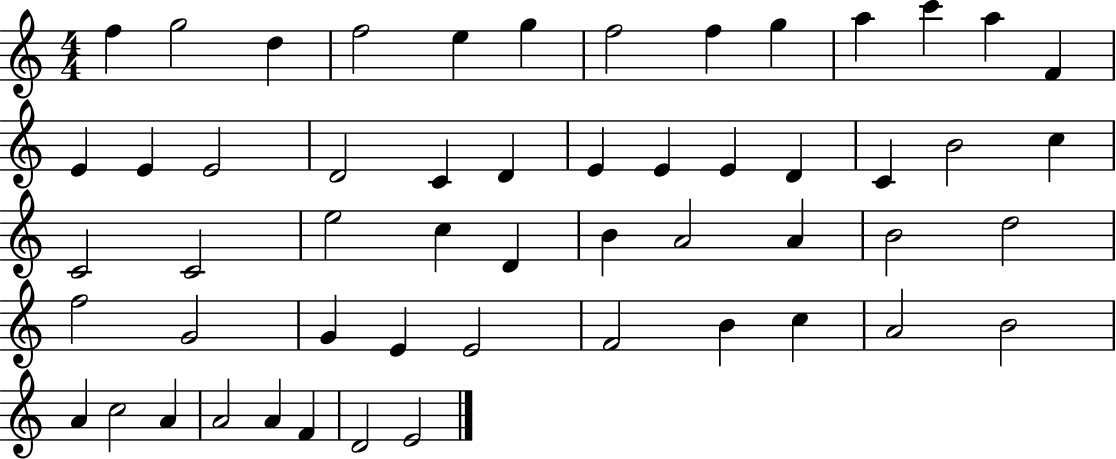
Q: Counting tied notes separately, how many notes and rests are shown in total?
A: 54